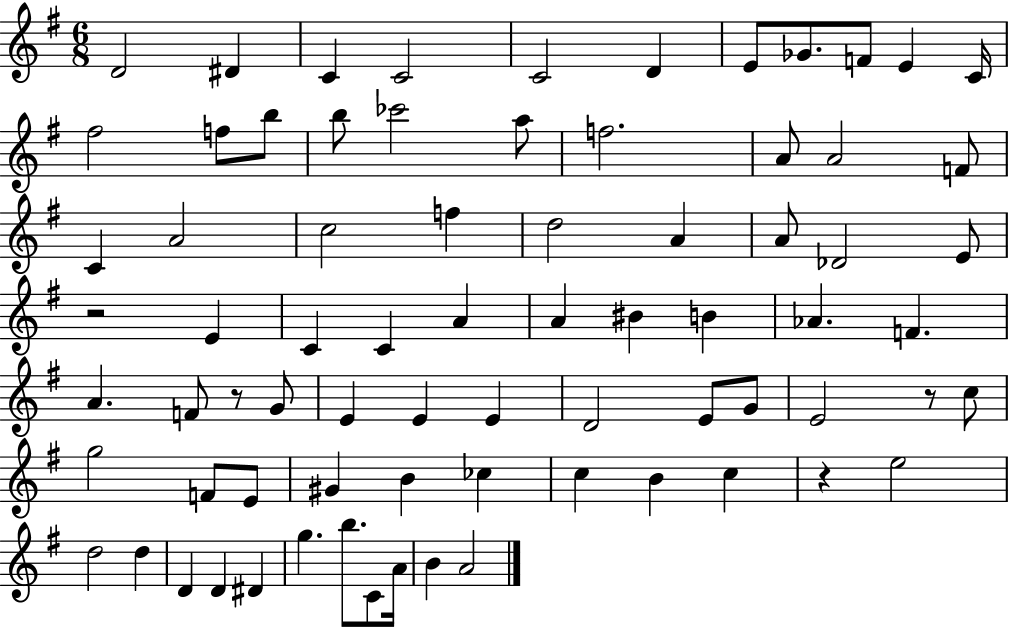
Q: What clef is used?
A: treble